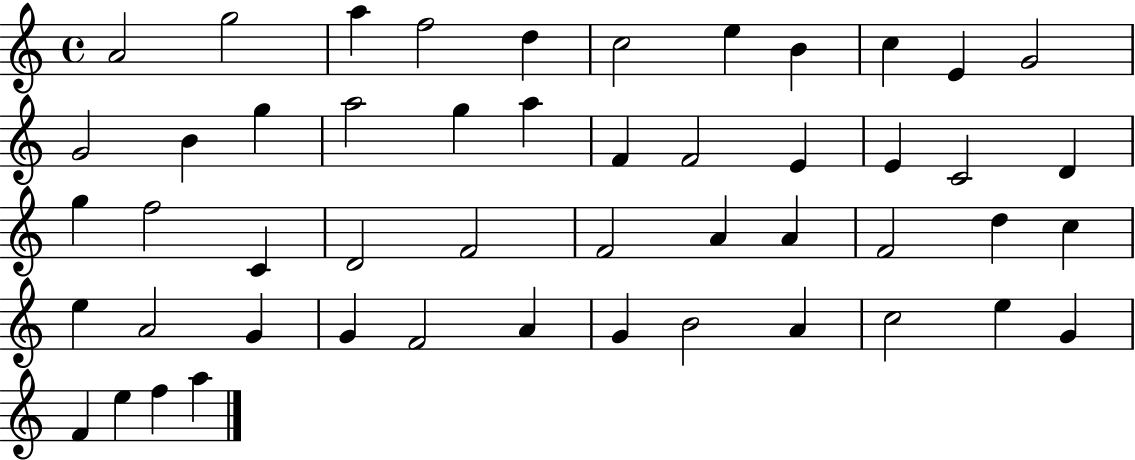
X:1
T:
M:C
L:1/8
K:C
A4 g4 | a2 f4 d2 | c4 e2 B2 | c2 E2 G4 |
G4 B2 g2 | a4 g2 a2 | F2 F4 E2 | E2 C4 D2 |
g2 f4 C2 | D4 F4 | F4 A2 A2 | F4 d2 c2 |
e2 A4 G2 | G2 F4 A2 | G2 B4 A2 | c4 e2 G2 |
F2 e2 f2 a2 |]